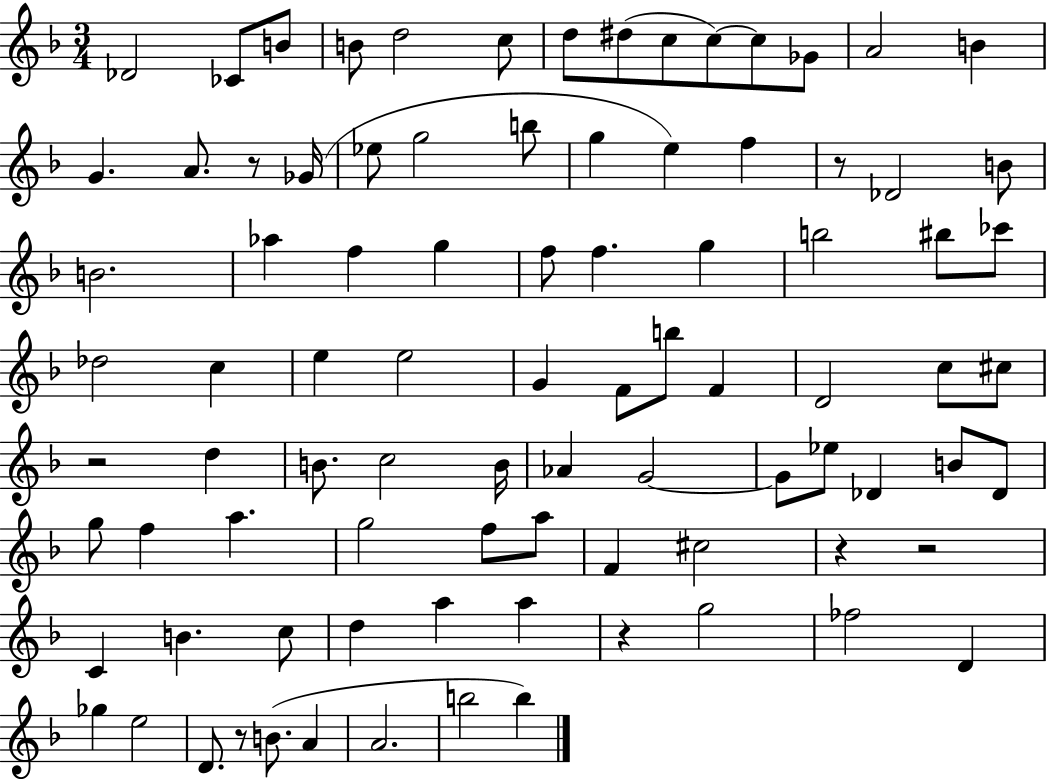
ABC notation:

X:1
T:
M:3/4
L:1/8
K:F
_D4 _C =B | =B d4 c | d (^d c c-) c _G | A4 =B2 |
G3 A3/2 z (_G/2 | _e g4 =b | g2 e2) f2 | z _D4 =B |
=B6 | _a2 f2 g2 | f f3 g2 | =b4 ^b _c' |
_d4 c2 | e2 e4 | G2 F =b F2 | D4 c ^c |
z4 d2 | =B3/2 c4 =B/2 | _A2 G4- | G _e _D2 =B _D |
g f2 a3 | g4 f a | F2 ^c4 | z2 z4 |
C2 =B3 c | d2 a2 a2 | z2 g4 | _f4 D2 |
_g2 e4 | D3/2 z (=B3/2 A2 | A6 | =b4 =b2) |]